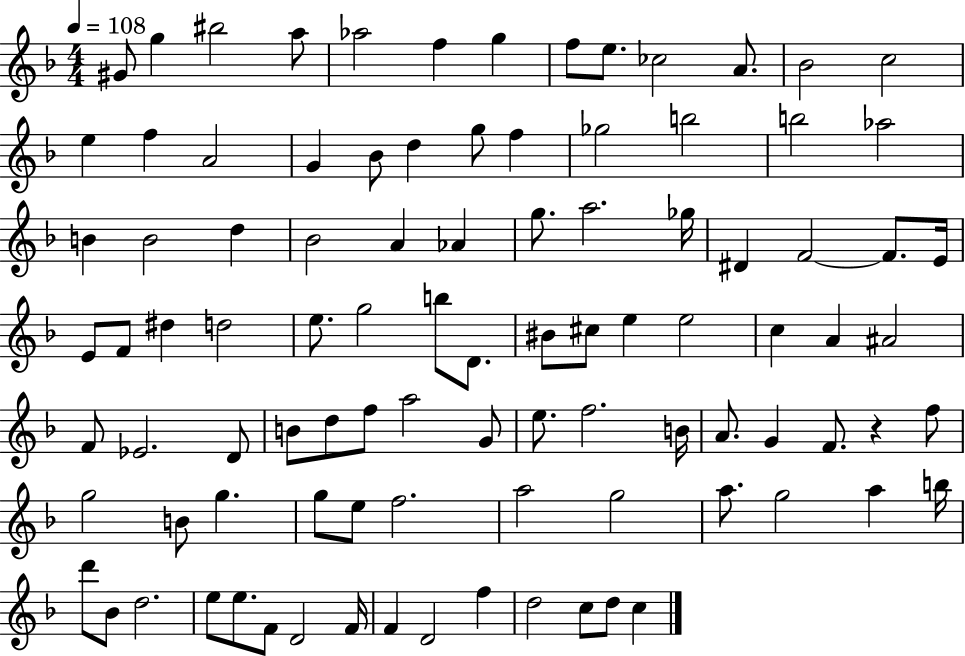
{
  \clef treble
  \numericTimeSignature
  \time 4/4
  \key f \major
  \tempo 4 = 108
  gis'8 g''4 bis''2 a''8 | aes''2 f''4 g''4 | f''8 e''8. ces''2 a'8. | bes'2 c''2 | \break e''4 f''4 a'2 | g'4 bes'8 d''4 g''8 f''4 | ges''2 b''2 | b''2 aes''2 | \break b'4 b'2 d''4 | bes'2 a'4 aes'4 | g''8. a''2. ges''16 | dis'4 f'2~ f'8. e'16 | \break e'8 f'8 dis''4 d''2 | e''8. g''2 b''8 d'8. | bis'8 cis''8 e''4 e''2 | c''4 a'4 ais'2 | \break f'8 ees'2. d'8 | b'8 d''8 f''8 a''2 g'8 | e''8. f''2. b'16 | a'8. g'4 f'8. r4 f''8 | \break g''2 b'8 g''4. | g''8 e''8 f''2. | a''2 g''2 | a''8. g''2 a''4 b''16 | \break d'''8 bes'8 d''2. | e''8 e''8. f'8 d'2 f'16 | f'4 d'2 f''4 | d''2 c''8 d''8 c''4 | \break \bar "|."
}